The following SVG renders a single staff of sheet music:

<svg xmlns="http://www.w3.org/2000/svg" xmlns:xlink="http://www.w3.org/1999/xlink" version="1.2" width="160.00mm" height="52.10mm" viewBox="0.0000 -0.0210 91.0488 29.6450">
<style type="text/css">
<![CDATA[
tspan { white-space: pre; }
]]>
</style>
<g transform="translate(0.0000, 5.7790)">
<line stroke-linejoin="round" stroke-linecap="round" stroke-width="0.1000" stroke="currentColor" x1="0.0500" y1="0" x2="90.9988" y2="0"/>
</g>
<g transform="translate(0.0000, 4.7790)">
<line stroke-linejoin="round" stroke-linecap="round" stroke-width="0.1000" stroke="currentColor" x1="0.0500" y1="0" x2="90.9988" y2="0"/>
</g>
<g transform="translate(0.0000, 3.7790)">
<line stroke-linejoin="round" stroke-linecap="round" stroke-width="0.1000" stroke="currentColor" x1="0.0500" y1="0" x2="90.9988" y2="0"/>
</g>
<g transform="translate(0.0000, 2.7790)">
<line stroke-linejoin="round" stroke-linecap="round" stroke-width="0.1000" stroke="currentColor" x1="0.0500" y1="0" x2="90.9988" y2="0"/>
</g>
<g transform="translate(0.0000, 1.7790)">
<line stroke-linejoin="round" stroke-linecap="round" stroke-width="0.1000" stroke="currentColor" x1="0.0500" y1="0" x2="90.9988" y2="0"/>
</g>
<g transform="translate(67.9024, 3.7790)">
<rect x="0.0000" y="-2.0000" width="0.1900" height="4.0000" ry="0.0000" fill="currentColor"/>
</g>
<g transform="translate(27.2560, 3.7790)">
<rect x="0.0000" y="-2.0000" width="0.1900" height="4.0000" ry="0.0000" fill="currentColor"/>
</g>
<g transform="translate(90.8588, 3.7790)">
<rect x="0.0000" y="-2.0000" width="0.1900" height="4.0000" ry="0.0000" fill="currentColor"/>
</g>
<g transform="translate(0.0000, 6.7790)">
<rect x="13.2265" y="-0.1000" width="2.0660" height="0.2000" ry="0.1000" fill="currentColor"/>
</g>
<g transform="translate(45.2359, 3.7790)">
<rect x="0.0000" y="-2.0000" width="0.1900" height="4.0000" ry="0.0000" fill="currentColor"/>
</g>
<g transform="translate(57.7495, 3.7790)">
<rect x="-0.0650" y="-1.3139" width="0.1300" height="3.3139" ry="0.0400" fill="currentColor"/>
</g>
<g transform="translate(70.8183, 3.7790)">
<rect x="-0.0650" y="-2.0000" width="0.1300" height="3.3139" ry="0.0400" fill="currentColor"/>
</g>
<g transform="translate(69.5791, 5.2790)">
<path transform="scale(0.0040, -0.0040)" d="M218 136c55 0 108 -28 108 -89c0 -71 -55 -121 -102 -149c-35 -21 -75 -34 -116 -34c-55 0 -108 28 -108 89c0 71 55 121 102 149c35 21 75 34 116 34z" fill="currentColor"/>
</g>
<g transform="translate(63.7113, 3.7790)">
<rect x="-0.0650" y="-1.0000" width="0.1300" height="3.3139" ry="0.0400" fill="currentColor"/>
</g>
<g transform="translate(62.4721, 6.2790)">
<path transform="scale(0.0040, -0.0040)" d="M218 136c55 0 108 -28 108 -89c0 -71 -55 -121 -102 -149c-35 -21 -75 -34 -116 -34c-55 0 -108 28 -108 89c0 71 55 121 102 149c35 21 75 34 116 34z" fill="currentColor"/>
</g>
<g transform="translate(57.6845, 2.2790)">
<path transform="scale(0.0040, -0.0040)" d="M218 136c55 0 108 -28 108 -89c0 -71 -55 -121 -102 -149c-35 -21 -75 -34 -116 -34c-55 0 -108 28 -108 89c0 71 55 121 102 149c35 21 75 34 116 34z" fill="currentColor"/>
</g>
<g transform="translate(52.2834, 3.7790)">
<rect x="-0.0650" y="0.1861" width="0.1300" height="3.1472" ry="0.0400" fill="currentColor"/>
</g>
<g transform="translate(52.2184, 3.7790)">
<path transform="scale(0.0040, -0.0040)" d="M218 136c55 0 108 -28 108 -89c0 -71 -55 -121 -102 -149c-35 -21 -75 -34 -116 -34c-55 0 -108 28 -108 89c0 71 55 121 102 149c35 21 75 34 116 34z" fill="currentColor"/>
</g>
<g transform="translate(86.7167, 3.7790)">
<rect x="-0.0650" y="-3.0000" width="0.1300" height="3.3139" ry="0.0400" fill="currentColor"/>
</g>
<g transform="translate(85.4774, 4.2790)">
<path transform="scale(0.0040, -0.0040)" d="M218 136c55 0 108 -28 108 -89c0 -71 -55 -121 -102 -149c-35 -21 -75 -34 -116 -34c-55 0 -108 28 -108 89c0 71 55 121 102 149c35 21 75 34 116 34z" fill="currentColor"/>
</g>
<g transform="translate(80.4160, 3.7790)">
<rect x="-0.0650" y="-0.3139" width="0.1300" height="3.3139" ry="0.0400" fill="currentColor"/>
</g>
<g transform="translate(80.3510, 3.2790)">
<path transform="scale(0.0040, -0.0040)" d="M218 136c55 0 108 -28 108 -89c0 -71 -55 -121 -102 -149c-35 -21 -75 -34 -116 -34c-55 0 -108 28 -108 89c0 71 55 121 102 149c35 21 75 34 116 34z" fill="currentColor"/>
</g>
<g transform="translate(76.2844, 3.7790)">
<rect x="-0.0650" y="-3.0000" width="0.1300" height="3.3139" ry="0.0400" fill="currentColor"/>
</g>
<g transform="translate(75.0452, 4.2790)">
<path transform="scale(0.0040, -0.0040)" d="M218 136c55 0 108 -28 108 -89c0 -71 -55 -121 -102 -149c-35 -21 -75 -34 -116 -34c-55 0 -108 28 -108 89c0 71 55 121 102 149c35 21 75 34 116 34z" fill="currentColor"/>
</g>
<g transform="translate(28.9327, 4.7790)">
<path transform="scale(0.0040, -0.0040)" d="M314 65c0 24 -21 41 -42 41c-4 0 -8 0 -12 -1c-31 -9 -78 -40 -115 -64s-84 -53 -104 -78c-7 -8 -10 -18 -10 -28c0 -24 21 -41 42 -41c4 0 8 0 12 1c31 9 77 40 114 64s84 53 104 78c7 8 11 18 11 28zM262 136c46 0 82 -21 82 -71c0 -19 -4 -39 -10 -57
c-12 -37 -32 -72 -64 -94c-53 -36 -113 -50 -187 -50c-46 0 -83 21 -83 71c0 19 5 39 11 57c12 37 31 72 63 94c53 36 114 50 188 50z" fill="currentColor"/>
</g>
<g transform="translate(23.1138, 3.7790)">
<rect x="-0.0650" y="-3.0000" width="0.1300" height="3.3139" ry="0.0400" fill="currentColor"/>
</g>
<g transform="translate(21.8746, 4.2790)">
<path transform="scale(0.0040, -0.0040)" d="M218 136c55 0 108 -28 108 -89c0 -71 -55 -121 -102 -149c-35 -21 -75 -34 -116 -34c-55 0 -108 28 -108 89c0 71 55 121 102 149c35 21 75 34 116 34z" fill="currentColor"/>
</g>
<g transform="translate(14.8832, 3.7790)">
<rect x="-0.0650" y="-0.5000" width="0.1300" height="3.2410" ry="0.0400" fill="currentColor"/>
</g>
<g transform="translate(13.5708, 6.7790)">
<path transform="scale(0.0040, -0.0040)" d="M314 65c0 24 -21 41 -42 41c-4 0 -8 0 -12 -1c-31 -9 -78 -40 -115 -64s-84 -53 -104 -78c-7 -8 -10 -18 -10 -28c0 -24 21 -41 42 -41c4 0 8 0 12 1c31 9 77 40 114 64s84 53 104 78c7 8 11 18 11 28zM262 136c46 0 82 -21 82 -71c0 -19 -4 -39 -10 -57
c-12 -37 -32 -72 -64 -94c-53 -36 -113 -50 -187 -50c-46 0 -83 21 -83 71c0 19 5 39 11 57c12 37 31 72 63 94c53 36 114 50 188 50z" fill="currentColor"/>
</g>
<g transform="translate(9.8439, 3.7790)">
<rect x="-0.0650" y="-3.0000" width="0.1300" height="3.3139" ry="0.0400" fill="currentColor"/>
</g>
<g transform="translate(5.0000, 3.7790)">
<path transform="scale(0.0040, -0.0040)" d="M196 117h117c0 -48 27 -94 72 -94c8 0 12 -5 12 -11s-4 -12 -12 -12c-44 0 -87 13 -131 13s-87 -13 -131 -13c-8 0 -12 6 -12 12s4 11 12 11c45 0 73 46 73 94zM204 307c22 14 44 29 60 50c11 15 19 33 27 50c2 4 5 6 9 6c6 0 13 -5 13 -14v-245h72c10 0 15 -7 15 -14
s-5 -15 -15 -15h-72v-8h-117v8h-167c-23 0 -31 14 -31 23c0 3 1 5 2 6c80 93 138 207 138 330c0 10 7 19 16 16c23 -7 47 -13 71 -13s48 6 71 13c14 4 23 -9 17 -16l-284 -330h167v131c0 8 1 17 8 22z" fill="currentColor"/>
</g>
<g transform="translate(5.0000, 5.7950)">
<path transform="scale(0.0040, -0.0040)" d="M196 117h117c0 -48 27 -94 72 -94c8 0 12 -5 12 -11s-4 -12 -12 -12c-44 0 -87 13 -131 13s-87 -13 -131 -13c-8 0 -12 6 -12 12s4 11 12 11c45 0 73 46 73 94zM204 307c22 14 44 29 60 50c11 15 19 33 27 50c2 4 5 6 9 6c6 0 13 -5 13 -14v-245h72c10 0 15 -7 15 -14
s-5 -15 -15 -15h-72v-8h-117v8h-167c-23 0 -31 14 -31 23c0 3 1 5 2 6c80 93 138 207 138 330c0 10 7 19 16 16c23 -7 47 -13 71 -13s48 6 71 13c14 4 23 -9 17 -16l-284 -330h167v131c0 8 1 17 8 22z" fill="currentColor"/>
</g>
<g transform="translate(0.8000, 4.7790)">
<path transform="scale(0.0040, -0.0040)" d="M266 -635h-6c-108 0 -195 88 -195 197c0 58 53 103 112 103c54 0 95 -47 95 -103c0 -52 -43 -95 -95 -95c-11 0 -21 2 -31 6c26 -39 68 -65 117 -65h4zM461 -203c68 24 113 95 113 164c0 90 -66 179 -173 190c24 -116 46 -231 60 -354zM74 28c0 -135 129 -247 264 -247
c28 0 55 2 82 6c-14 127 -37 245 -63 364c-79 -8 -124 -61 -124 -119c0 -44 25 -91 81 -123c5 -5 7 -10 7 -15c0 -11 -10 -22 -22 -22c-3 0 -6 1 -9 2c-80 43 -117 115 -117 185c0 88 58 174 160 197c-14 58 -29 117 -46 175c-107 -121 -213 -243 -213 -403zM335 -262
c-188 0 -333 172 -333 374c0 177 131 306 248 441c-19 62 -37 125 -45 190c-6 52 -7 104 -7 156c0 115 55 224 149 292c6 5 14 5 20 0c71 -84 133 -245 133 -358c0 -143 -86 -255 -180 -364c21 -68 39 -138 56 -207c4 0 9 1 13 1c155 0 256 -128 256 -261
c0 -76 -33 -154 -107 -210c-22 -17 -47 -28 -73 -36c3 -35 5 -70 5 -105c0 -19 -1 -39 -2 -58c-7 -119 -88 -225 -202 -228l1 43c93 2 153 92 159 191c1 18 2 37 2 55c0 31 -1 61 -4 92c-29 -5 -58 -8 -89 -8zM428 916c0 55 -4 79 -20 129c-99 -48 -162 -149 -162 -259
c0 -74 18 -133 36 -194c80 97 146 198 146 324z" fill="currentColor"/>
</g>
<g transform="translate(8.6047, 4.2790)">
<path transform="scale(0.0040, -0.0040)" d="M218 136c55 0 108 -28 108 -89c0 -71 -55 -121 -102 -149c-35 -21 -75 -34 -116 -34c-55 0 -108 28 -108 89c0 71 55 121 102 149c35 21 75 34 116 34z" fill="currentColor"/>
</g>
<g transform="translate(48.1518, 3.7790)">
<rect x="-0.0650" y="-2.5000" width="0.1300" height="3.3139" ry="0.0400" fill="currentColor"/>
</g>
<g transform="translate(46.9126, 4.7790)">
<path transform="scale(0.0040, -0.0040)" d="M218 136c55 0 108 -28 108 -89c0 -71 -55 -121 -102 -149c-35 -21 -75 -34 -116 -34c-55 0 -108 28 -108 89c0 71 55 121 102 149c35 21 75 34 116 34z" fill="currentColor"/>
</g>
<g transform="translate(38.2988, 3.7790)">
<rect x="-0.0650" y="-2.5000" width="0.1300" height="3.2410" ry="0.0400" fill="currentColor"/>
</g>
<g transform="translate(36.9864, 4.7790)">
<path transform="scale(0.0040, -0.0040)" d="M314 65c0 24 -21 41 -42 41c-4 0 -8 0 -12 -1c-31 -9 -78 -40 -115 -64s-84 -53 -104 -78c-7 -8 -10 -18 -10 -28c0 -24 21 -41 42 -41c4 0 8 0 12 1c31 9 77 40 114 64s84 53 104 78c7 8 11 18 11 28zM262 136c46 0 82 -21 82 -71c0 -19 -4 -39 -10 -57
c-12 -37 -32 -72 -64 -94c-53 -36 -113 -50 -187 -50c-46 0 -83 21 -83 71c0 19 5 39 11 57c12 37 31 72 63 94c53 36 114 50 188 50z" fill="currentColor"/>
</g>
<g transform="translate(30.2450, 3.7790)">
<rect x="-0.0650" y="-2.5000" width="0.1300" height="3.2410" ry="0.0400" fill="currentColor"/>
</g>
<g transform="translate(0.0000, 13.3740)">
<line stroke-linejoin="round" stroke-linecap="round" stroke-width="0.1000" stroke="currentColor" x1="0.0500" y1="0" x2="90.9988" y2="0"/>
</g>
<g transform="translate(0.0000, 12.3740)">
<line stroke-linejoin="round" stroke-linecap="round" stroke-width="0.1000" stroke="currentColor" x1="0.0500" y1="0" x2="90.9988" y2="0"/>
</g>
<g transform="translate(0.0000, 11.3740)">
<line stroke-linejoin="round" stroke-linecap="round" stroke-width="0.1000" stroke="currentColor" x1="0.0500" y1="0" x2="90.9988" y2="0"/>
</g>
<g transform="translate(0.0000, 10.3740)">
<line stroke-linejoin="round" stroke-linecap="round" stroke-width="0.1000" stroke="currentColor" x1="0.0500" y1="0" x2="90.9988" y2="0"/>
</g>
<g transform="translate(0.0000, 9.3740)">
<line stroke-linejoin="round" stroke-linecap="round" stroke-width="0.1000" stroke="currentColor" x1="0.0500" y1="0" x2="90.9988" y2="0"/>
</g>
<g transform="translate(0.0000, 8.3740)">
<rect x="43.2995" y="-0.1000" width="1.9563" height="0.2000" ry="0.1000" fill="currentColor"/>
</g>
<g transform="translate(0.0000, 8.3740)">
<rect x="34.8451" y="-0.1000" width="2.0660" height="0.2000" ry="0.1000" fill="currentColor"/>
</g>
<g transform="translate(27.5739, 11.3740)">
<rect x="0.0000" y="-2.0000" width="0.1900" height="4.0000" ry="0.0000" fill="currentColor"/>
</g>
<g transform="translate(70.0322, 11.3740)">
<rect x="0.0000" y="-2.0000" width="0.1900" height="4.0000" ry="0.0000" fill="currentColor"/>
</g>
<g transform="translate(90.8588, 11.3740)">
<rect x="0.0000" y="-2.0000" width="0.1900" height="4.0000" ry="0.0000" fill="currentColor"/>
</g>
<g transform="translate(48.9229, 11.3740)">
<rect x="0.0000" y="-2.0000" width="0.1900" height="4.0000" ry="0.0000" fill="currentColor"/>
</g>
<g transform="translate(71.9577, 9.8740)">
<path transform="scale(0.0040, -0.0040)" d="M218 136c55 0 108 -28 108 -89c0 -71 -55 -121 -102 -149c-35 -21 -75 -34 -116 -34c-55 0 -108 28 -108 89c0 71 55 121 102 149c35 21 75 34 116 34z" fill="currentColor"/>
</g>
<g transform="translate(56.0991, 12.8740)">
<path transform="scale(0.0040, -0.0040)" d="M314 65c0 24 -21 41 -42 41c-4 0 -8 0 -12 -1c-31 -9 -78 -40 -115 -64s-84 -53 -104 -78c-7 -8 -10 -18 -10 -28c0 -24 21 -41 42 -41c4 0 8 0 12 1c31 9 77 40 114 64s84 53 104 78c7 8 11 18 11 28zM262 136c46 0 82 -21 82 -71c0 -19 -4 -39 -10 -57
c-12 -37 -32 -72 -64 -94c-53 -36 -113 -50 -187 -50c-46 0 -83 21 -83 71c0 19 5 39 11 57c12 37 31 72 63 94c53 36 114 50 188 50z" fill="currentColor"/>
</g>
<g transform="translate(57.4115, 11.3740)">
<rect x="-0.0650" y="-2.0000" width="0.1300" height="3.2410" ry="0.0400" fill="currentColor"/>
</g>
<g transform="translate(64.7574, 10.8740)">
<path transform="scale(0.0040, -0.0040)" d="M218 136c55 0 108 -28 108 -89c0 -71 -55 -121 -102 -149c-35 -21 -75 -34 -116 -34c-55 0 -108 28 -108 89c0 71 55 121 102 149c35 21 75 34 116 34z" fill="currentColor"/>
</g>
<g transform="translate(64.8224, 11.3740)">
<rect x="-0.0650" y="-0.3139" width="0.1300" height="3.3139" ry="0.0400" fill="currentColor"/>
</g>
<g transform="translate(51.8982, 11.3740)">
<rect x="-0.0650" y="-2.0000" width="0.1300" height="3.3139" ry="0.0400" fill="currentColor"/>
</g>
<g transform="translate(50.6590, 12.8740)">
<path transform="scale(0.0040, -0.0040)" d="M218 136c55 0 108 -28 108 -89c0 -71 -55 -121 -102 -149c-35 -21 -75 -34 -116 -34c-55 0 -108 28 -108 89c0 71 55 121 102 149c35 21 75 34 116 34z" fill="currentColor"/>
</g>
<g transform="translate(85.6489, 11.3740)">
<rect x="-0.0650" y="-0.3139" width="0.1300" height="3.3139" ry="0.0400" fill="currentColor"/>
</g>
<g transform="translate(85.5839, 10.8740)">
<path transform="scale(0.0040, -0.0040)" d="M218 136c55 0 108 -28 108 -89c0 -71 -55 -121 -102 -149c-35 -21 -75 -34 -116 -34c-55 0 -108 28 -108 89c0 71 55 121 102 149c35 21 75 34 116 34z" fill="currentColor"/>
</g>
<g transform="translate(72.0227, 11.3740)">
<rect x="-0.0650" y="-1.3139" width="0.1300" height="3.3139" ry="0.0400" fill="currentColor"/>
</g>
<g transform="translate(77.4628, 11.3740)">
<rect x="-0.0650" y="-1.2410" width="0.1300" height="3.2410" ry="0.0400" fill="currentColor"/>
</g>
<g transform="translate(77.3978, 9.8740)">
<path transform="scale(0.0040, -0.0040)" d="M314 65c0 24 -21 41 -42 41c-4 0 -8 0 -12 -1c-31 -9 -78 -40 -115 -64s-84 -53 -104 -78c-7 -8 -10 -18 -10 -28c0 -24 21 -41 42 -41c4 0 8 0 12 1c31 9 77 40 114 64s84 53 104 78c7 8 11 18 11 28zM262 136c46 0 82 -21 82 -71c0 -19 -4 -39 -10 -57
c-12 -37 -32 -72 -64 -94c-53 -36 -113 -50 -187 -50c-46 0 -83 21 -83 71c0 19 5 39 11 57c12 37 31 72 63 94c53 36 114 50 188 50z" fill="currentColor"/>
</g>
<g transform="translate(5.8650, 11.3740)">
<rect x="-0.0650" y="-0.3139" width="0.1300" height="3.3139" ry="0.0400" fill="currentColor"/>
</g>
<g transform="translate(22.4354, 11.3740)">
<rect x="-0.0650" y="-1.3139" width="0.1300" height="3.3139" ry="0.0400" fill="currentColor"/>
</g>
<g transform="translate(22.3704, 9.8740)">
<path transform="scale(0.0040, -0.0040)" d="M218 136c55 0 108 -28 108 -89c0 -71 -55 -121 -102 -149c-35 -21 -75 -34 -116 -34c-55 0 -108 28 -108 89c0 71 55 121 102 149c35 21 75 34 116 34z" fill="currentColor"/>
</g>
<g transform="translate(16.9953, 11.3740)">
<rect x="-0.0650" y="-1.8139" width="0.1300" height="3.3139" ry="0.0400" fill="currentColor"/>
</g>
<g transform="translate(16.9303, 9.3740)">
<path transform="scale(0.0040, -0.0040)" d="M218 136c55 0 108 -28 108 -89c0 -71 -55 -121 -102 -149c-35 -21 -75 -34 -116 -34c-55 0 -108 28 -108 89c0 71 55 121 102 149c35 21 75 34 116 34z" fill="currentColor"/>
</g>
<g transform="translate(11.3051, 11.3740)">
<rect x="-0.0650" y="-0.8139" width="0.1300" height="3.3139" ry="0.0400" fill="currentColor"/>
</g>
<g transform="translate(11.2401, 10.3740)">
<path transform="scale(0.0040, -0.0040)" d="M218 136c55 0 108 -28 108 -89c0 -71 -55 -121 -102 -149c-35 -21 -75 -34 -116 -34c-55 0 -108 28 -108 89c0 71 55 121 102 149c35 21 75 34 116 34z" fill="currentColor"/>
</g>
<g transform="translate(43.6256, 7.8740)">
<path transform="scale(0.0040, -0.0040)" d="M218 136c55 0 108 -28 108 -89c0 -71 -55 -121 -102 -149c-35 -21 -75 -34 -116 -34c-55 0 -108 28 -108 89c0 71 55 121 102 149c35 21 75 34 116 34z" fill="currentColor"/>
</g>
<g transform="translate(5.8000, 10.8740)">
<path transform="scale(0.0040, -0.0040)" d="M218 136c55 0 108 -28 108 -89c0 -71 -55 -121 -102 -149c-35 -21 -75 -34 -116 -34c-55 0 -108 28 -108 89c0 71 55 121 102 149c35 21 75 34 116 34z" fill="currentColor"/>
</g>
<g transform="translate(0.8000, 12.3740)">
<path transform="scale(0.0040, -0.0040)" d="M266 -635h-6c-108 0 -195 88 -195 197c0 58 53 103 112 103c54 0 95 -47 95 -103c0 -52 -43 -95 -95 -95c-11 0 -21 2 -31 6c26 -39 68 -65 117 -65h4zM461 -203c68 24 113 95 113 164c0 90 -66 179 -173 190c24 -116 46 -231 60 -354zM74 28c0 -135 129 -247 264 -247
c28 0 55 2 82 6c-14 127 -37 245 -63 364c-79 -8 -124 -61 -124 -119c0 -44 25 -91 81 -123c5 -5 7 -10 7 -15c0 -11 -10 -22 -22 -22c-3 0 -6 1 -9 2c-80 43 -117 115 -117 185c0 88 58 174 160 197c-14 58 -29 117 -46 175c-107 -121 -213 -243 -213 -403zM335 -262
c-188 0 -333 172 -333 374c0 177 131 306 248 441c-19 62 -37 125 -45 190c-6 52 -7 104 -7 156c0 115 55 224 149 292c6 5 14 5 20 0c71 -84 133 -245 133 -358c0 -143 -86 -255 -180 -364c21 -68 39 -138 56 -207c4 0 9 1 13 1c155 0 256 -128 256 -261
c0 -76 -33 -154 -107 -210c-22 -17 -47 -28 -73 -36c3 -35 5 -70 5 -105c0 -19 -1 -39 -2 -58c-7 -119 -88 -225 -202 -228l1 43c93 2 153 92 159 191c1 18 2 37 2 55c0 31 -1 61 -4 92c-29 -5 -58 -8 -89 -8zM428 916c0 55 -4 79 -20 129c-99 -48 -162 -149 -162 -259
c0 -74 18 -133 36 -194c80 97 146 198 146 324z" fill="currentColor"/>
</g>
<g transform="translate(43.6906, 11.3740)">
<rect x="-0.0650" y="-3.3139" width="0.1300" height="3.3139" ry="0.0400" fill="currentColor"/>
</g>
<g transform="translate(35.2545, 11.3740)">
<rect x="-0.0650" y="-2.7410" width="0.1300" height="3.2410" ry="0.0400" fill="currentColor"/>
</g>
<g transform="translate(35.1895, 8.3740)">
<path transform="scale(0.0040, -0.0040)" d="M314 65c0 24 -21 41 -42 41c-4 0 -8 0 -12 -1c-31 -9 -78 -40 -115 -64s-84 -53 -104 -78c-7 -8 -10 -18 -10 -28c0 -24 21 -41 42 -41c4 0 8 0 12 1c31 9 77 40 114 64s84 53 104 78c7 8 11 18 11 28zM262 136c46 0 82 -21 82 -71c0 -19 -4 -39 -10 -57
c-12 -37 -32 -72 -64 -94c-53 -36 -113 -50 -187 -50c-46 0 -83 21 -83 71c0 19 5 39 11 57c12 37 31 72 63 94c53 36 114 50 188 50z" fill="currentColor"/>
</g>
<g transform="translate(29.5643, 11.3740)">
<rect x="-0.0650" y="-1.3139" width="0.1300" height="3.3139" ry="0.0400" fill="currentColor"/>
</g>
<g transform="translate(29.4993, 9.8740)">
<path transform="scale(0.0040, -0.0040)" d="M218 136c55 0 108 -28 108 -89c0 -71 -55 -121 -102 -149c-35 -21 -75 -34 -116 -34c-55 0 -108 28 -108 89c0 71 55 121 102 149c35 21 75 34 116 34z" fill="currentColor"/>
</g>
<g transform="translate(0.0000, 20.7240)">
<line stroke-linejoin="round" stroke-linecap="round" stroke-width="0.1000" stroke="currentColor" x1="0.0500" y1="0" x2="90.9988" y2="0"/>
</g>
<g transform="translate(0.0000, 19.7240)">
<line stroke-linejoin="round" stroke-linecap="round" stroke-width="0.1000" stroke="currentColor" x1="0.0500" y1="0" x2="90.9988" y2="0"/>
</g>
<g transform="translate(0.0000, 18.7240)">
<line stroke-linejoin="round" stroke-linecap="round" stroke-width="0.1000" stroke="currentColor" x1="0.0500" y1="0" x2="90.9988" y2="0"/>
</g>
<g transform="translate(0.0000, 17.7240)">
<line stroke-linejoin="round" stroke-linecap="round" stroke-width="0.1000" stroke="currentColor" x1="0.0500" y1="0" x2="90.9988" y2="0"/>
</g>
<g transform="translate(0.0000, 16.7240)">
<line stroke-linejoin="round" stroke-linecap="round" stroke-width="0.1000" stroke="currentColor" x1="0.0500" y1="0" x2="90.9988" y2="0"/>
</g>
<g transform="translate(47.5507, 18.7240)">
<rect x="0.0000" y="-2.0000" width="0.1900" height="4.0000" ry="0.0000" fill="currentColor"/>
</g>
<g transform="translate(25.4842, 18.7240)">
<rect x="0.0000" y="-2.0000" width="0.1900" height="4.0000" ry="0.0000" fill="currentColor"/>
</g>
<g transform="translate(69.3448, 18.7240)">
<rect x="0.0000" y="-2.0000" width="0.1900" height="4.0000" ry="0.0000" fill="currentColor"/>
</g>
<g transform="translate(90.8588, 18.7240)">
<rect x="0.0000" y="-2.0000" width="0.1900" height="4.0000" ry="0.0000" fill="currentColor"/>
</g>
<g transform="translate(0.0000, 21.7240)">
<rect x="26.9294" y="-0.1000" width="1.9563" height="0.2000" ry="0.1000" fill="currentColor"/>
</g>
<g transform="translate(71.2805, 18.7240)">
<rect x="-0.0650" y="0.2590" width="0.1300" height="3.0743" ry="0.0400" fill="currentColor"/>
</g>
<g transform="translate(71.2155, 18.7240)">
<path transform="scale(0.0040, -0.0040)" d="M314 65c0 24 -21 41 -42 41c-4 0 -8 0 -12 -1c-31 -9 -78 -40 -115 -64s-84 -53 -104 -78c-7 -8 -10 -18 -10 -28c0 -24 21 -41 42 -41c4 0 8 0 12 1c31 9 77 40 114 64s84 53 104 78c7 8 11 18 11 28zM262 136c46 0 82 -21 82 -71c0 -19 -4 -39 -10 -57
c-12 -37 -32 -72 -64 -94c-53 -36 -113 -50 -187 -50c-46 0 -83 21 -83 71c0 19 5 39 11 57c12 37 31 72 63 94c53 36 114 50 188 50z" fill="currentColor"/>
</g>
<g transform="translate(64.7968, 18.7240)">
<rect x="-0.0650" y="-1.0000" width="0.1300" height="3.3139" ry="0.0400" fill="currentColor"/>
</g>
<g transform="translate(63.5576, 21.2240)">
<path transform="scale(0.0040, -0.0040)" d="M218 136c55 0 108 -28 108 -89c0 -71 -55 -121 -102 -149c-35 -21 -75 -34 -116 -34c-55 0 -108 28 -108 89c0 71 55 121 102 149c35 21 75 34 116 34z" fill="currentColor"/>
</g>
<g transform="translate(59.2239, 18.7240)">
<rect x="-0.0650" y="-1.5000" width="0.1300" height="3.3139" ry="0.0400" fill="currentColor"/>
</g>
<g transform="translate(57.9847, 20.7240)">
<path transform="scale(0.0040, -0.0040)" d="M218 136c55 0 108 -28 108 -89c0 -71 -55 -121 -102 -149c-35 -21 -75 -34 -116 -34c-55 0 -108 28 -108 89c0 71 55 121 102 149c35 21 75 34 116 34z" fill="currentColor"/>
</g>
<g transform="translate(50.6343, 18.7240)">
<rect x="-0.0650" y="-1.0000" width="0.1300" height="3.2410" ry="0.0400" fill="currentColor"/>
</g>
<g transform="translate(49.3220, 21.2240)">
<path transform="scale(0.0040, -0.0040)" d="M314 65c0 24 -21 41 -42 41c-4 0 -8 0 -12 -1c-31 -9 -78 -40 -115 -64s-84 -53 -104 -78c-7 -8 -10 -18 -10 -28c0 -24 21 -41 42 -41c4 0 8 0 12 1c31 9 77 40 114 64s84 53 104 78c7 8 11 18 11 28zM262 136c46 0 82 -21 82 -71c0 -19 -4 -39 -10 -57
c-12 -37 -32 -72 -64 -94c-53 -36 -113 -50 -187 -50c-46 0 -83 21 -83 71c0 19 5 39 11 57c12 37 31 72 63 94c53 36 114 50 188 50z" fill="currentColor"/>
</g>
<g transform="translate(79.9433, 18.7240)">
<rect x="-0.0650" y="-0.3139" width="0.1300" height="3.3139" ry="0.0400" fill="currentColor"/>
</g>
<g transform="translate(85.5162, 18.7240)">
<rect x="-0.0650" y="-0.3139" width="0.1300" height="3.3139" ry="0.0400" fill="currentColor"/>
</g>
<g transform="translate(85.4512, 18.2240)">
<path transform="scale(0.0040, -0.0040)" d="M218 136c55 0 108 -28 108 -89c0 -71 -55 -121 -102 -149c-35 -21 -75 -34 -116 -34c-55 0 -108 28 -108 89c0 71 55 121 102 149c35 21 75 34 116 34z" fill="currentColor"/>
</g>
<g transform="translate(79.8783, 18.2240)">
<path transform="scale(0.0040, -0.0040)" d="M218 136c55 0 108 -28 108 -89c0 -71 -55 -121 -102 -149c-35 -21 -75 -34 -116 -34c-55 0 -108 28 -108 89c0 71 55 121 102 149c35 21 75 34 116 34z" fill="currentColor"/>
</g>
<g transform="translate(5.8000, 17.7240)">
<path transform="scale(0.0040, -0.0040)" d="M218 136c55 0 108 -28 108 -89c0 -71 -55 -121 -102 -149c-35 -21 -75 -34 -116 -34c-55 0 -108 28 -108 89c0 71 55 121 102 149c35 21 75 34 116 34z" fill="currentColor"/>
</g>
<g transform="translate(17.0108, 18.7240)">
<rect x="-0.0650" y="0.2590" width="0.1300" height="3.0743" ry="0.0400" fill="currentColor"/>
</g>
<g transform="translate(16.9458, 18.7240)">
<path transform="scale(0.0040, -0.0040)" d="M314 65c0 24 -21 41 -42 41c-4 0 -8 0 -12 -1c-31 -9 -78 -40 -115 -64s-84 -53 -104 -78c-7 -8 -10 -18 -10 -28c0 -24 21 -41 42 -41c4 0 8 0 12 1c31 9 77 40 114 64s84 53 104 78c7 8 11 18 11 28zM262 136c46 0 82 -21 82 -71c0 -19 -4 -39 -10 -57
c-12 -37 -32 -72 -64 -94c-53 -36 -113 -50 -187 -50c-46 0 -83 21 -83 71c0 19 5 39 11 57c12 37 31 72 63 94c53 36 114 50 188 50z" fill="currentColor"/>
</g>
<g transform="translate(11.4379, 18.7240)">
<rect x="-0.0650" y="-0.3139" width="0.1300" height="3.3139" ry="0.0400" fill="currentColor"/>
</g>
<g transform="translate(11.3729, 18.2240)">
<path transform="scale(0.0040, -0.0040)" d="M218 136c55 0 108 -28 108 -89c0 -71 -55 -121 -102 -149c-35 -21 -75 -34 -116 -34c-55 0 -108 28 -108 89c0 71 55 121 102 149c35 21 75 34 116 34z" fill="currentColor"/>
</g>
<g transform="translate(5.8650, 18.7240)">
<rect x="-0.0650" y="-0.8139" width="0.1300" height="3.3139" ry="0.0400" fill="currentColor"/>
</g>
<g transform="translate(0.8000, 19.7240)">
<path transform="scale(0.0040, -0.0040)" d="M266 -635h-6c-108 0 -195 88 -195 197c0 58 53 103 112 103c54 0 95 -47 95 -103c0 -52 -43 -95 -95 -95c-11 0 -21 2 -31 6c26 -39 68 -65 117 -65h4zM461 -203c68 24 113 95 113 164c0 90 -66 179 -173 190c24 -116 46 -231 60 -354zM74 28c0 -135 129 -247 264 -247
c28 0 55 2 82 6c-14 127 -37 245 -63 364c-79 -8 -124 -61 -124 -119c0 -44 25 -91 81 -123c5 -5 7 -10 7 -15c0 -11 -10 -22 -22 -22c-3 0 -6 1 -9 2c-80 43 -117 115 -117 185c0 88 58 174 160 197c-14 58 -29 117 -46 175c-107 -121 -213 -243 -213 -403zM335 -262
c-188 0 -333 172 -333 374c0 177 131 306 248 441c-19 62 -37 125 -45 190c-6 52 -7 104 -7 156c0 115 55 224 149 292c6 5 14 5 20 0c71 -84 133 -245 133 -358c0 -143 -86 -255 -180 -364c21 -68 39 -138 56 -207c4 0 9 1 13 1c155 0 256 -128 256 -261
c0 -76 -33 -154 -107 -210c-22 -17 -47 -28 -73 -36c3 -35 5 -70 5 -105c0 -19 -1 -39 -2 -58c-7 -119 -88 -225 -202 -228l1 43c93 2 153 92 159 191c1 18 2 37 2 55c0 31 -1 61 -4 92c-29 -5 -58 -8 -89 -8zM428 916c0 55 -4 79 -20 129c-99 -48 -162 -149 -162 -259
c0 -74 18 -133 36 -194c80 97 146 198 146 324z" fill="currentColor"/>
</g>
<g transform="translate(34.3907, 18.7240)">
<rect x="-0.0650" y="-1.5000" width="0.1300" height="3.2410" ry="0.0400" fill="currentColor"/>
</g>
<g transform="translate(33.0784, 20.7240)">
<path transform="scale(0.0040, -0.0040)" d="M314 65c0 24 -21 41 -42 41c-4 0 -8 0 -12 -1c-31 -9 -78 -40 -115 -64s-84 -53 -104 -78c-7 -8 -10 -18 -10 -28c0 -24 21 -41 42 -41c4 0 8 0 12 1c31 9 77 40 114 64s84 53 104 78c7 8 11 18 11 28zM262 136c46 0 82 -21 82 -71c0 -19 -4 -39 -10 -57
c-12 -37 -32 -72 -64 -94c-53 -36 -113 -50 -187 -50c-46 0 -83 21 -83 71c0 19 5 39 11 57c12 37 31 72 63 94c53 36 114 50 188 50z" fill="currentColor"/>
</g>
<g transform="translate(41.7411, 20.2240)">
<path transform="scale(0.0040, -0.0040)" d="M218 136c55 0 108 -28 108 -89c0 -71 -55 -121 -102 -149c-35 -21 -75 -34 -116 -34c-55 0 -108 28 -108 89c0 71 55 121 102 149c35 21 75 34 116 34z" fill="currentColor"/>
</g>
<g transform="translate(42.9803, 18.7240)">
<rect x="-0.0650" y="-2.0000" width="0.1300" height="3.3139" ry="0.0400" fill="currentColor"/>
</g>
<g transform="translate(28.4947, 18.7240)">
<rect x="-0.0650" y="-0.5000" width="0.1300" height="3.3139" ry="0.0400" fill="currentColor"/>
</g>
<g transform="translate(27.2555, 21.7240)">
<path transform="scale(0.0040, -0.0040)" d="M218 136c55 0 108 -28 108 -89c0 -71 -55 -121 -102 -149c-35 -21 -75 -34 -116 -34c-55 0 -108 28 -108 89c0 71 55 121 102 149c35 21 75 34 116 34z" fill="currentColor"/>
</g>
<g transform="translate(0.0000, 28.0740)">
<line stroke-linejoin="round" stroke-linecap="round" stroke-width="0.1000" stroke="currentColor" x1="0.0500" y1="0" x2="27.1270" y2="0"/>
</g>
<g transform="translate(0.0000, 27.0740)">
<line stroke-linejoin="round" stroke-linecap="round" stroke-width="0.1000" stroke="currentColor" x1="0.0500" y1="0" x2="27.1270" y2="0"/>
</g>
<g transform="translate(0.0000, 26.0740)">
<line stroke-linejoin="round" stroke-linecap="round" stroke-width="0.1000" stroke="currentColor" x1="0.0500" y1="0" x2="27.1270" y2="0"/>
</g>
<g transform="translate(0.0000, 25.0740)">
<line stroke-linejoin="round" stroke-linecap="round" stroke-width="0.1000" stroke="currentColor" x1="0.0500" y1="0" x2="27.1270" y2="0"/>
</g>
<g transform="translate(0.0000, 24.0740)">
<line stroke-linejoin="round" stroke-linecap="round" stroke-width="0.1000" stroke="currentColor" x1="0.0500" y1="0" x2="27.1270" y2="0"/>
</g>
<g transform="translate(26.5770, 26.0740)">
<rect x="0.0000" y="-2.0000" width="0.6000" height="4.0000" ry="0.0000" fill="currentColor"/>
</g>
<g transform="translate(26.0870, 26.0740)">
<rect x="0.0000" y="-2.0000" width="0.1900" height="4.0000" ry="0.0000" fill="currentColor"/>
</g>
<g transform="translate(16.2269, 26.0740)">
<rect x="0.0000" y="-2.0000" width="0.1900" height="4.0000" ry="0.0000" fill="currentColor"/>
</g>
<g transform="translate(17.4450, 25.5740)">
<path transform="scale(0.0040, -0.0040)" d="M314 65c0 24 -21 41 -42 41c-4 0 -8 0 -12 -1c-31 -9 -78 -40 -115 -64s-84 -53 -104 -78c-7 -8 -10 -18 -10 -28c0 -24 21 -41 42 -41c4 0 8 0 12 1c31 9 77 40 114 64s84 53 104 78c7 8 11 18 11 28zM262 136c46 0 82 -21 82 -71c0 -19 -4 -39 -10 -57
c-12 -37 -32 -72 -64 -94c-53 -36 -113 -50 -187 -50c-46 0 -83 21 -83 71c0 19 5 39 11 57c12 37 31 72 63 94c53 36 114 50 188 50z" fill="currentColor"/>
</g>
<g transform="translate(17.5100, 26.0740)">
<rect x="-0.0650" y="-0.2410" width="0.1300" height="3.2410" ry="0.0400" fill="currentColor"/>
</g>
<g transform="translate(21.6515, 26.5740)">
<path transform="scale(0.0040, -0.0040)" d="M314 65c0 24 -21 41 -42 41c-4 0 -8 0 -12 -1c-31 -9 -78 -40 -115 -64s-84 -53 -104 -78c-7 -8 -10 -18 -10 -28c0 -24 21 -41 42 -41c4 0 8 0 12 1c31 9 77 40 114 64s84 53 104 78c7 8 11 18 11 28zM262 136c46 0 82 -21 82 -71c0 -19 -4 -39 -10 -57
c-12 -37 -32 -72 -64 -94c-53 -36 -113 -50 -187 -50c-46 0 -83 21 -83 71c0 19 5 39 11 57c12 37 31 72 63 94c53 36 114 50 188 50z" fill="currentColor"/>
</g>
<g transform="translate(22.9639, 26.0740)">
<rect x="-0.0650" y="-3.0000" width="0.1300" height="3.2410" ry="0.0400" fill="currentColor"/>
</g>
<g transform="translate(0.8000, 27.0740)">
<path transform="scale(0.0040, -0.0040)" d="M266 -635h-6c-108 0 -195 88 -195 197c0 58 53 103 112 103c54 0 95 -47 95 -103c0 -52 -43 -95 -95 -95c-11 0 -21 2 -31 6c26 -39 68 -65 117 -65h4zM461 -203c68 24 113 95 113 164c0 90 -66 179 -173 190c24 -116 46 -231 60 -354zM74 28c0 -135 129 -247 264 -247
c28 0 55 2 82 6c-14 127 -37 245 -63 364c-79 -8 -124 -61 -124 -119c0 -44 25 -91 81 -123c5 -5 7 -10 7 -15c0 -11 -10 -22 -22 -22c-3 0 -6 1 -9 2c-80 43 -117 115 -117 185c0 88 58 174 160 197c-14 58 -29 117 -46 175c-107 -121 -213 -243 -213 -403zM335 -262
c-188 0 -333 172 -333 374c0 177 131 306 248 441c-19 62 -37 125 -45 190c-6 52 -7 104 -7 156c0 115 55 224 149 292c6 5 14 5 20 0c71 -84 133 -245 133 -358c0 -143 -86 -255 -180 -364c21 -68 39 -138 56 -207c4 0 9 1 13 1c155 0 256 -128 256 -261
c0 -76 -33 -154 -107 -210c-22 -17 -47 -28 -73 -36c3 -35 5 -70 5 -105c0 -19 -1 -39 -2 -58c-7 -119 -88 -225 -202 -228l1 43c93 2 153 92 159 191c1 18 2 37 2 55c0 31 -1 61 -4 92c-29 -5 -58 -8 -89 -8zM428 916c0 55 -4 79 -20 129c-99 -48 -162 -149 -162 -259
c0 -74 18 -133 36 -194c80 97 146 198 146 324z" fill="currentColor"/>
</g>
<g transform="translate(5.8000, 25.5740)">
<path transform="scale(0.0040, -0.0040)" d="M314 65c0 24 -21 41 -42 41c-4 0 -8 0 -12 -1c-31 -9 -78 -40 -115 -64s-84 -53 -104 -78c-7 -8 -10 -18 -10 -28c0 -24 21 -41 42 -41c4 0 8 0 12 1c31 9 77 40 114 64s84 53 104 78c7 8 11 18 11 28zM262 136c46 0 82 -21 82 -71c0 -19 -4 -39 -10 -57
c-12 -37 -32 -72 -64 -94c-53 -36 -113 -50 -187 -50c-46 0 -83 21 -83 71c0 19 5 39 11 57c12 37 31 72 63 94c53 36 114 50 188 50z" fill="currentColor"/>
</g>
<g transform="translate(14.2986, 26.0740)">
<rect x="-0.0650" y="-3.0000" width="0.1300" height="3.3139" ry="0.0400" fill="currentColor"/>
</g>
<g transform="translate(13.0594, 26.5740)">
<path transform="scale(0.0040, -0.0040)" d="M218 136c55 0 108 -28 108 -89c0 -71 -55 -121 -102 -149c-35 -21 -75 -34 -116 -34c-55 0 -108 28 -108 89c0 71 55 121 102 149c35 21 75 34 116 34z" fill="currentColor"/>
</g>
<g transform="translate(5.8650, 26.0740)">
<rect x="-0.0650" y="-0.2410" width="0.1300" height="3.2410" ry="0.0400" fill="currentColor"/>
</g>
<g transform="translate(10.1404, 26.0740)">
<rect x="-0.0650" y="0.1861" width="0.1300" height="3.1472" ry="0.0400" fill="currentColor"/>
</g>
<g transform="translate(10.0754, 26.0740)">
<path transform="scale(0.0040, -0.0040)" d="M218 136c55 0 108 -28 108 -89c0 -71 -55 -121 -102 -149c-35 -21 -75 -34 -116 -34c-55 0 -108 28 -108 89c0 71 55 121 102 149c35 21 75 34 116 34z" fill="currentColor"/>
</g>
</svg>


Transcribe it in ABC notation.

X:1
T:
M:4/4
L:1/8
K:C
A2 C4 A2 | G4 G4 | G2 B2 e2 D2 | F2 A2 c2 A2 |
c2 d2 f2 e2 | e2 a4 b2 | F2 F4 c2 | e2 e4 c2 |
d2 c2 B4 | C2 E4 F2 | D4 E2 D2 | B4 c2 c2 |
c4 B2 A2 | c4 A4 |]